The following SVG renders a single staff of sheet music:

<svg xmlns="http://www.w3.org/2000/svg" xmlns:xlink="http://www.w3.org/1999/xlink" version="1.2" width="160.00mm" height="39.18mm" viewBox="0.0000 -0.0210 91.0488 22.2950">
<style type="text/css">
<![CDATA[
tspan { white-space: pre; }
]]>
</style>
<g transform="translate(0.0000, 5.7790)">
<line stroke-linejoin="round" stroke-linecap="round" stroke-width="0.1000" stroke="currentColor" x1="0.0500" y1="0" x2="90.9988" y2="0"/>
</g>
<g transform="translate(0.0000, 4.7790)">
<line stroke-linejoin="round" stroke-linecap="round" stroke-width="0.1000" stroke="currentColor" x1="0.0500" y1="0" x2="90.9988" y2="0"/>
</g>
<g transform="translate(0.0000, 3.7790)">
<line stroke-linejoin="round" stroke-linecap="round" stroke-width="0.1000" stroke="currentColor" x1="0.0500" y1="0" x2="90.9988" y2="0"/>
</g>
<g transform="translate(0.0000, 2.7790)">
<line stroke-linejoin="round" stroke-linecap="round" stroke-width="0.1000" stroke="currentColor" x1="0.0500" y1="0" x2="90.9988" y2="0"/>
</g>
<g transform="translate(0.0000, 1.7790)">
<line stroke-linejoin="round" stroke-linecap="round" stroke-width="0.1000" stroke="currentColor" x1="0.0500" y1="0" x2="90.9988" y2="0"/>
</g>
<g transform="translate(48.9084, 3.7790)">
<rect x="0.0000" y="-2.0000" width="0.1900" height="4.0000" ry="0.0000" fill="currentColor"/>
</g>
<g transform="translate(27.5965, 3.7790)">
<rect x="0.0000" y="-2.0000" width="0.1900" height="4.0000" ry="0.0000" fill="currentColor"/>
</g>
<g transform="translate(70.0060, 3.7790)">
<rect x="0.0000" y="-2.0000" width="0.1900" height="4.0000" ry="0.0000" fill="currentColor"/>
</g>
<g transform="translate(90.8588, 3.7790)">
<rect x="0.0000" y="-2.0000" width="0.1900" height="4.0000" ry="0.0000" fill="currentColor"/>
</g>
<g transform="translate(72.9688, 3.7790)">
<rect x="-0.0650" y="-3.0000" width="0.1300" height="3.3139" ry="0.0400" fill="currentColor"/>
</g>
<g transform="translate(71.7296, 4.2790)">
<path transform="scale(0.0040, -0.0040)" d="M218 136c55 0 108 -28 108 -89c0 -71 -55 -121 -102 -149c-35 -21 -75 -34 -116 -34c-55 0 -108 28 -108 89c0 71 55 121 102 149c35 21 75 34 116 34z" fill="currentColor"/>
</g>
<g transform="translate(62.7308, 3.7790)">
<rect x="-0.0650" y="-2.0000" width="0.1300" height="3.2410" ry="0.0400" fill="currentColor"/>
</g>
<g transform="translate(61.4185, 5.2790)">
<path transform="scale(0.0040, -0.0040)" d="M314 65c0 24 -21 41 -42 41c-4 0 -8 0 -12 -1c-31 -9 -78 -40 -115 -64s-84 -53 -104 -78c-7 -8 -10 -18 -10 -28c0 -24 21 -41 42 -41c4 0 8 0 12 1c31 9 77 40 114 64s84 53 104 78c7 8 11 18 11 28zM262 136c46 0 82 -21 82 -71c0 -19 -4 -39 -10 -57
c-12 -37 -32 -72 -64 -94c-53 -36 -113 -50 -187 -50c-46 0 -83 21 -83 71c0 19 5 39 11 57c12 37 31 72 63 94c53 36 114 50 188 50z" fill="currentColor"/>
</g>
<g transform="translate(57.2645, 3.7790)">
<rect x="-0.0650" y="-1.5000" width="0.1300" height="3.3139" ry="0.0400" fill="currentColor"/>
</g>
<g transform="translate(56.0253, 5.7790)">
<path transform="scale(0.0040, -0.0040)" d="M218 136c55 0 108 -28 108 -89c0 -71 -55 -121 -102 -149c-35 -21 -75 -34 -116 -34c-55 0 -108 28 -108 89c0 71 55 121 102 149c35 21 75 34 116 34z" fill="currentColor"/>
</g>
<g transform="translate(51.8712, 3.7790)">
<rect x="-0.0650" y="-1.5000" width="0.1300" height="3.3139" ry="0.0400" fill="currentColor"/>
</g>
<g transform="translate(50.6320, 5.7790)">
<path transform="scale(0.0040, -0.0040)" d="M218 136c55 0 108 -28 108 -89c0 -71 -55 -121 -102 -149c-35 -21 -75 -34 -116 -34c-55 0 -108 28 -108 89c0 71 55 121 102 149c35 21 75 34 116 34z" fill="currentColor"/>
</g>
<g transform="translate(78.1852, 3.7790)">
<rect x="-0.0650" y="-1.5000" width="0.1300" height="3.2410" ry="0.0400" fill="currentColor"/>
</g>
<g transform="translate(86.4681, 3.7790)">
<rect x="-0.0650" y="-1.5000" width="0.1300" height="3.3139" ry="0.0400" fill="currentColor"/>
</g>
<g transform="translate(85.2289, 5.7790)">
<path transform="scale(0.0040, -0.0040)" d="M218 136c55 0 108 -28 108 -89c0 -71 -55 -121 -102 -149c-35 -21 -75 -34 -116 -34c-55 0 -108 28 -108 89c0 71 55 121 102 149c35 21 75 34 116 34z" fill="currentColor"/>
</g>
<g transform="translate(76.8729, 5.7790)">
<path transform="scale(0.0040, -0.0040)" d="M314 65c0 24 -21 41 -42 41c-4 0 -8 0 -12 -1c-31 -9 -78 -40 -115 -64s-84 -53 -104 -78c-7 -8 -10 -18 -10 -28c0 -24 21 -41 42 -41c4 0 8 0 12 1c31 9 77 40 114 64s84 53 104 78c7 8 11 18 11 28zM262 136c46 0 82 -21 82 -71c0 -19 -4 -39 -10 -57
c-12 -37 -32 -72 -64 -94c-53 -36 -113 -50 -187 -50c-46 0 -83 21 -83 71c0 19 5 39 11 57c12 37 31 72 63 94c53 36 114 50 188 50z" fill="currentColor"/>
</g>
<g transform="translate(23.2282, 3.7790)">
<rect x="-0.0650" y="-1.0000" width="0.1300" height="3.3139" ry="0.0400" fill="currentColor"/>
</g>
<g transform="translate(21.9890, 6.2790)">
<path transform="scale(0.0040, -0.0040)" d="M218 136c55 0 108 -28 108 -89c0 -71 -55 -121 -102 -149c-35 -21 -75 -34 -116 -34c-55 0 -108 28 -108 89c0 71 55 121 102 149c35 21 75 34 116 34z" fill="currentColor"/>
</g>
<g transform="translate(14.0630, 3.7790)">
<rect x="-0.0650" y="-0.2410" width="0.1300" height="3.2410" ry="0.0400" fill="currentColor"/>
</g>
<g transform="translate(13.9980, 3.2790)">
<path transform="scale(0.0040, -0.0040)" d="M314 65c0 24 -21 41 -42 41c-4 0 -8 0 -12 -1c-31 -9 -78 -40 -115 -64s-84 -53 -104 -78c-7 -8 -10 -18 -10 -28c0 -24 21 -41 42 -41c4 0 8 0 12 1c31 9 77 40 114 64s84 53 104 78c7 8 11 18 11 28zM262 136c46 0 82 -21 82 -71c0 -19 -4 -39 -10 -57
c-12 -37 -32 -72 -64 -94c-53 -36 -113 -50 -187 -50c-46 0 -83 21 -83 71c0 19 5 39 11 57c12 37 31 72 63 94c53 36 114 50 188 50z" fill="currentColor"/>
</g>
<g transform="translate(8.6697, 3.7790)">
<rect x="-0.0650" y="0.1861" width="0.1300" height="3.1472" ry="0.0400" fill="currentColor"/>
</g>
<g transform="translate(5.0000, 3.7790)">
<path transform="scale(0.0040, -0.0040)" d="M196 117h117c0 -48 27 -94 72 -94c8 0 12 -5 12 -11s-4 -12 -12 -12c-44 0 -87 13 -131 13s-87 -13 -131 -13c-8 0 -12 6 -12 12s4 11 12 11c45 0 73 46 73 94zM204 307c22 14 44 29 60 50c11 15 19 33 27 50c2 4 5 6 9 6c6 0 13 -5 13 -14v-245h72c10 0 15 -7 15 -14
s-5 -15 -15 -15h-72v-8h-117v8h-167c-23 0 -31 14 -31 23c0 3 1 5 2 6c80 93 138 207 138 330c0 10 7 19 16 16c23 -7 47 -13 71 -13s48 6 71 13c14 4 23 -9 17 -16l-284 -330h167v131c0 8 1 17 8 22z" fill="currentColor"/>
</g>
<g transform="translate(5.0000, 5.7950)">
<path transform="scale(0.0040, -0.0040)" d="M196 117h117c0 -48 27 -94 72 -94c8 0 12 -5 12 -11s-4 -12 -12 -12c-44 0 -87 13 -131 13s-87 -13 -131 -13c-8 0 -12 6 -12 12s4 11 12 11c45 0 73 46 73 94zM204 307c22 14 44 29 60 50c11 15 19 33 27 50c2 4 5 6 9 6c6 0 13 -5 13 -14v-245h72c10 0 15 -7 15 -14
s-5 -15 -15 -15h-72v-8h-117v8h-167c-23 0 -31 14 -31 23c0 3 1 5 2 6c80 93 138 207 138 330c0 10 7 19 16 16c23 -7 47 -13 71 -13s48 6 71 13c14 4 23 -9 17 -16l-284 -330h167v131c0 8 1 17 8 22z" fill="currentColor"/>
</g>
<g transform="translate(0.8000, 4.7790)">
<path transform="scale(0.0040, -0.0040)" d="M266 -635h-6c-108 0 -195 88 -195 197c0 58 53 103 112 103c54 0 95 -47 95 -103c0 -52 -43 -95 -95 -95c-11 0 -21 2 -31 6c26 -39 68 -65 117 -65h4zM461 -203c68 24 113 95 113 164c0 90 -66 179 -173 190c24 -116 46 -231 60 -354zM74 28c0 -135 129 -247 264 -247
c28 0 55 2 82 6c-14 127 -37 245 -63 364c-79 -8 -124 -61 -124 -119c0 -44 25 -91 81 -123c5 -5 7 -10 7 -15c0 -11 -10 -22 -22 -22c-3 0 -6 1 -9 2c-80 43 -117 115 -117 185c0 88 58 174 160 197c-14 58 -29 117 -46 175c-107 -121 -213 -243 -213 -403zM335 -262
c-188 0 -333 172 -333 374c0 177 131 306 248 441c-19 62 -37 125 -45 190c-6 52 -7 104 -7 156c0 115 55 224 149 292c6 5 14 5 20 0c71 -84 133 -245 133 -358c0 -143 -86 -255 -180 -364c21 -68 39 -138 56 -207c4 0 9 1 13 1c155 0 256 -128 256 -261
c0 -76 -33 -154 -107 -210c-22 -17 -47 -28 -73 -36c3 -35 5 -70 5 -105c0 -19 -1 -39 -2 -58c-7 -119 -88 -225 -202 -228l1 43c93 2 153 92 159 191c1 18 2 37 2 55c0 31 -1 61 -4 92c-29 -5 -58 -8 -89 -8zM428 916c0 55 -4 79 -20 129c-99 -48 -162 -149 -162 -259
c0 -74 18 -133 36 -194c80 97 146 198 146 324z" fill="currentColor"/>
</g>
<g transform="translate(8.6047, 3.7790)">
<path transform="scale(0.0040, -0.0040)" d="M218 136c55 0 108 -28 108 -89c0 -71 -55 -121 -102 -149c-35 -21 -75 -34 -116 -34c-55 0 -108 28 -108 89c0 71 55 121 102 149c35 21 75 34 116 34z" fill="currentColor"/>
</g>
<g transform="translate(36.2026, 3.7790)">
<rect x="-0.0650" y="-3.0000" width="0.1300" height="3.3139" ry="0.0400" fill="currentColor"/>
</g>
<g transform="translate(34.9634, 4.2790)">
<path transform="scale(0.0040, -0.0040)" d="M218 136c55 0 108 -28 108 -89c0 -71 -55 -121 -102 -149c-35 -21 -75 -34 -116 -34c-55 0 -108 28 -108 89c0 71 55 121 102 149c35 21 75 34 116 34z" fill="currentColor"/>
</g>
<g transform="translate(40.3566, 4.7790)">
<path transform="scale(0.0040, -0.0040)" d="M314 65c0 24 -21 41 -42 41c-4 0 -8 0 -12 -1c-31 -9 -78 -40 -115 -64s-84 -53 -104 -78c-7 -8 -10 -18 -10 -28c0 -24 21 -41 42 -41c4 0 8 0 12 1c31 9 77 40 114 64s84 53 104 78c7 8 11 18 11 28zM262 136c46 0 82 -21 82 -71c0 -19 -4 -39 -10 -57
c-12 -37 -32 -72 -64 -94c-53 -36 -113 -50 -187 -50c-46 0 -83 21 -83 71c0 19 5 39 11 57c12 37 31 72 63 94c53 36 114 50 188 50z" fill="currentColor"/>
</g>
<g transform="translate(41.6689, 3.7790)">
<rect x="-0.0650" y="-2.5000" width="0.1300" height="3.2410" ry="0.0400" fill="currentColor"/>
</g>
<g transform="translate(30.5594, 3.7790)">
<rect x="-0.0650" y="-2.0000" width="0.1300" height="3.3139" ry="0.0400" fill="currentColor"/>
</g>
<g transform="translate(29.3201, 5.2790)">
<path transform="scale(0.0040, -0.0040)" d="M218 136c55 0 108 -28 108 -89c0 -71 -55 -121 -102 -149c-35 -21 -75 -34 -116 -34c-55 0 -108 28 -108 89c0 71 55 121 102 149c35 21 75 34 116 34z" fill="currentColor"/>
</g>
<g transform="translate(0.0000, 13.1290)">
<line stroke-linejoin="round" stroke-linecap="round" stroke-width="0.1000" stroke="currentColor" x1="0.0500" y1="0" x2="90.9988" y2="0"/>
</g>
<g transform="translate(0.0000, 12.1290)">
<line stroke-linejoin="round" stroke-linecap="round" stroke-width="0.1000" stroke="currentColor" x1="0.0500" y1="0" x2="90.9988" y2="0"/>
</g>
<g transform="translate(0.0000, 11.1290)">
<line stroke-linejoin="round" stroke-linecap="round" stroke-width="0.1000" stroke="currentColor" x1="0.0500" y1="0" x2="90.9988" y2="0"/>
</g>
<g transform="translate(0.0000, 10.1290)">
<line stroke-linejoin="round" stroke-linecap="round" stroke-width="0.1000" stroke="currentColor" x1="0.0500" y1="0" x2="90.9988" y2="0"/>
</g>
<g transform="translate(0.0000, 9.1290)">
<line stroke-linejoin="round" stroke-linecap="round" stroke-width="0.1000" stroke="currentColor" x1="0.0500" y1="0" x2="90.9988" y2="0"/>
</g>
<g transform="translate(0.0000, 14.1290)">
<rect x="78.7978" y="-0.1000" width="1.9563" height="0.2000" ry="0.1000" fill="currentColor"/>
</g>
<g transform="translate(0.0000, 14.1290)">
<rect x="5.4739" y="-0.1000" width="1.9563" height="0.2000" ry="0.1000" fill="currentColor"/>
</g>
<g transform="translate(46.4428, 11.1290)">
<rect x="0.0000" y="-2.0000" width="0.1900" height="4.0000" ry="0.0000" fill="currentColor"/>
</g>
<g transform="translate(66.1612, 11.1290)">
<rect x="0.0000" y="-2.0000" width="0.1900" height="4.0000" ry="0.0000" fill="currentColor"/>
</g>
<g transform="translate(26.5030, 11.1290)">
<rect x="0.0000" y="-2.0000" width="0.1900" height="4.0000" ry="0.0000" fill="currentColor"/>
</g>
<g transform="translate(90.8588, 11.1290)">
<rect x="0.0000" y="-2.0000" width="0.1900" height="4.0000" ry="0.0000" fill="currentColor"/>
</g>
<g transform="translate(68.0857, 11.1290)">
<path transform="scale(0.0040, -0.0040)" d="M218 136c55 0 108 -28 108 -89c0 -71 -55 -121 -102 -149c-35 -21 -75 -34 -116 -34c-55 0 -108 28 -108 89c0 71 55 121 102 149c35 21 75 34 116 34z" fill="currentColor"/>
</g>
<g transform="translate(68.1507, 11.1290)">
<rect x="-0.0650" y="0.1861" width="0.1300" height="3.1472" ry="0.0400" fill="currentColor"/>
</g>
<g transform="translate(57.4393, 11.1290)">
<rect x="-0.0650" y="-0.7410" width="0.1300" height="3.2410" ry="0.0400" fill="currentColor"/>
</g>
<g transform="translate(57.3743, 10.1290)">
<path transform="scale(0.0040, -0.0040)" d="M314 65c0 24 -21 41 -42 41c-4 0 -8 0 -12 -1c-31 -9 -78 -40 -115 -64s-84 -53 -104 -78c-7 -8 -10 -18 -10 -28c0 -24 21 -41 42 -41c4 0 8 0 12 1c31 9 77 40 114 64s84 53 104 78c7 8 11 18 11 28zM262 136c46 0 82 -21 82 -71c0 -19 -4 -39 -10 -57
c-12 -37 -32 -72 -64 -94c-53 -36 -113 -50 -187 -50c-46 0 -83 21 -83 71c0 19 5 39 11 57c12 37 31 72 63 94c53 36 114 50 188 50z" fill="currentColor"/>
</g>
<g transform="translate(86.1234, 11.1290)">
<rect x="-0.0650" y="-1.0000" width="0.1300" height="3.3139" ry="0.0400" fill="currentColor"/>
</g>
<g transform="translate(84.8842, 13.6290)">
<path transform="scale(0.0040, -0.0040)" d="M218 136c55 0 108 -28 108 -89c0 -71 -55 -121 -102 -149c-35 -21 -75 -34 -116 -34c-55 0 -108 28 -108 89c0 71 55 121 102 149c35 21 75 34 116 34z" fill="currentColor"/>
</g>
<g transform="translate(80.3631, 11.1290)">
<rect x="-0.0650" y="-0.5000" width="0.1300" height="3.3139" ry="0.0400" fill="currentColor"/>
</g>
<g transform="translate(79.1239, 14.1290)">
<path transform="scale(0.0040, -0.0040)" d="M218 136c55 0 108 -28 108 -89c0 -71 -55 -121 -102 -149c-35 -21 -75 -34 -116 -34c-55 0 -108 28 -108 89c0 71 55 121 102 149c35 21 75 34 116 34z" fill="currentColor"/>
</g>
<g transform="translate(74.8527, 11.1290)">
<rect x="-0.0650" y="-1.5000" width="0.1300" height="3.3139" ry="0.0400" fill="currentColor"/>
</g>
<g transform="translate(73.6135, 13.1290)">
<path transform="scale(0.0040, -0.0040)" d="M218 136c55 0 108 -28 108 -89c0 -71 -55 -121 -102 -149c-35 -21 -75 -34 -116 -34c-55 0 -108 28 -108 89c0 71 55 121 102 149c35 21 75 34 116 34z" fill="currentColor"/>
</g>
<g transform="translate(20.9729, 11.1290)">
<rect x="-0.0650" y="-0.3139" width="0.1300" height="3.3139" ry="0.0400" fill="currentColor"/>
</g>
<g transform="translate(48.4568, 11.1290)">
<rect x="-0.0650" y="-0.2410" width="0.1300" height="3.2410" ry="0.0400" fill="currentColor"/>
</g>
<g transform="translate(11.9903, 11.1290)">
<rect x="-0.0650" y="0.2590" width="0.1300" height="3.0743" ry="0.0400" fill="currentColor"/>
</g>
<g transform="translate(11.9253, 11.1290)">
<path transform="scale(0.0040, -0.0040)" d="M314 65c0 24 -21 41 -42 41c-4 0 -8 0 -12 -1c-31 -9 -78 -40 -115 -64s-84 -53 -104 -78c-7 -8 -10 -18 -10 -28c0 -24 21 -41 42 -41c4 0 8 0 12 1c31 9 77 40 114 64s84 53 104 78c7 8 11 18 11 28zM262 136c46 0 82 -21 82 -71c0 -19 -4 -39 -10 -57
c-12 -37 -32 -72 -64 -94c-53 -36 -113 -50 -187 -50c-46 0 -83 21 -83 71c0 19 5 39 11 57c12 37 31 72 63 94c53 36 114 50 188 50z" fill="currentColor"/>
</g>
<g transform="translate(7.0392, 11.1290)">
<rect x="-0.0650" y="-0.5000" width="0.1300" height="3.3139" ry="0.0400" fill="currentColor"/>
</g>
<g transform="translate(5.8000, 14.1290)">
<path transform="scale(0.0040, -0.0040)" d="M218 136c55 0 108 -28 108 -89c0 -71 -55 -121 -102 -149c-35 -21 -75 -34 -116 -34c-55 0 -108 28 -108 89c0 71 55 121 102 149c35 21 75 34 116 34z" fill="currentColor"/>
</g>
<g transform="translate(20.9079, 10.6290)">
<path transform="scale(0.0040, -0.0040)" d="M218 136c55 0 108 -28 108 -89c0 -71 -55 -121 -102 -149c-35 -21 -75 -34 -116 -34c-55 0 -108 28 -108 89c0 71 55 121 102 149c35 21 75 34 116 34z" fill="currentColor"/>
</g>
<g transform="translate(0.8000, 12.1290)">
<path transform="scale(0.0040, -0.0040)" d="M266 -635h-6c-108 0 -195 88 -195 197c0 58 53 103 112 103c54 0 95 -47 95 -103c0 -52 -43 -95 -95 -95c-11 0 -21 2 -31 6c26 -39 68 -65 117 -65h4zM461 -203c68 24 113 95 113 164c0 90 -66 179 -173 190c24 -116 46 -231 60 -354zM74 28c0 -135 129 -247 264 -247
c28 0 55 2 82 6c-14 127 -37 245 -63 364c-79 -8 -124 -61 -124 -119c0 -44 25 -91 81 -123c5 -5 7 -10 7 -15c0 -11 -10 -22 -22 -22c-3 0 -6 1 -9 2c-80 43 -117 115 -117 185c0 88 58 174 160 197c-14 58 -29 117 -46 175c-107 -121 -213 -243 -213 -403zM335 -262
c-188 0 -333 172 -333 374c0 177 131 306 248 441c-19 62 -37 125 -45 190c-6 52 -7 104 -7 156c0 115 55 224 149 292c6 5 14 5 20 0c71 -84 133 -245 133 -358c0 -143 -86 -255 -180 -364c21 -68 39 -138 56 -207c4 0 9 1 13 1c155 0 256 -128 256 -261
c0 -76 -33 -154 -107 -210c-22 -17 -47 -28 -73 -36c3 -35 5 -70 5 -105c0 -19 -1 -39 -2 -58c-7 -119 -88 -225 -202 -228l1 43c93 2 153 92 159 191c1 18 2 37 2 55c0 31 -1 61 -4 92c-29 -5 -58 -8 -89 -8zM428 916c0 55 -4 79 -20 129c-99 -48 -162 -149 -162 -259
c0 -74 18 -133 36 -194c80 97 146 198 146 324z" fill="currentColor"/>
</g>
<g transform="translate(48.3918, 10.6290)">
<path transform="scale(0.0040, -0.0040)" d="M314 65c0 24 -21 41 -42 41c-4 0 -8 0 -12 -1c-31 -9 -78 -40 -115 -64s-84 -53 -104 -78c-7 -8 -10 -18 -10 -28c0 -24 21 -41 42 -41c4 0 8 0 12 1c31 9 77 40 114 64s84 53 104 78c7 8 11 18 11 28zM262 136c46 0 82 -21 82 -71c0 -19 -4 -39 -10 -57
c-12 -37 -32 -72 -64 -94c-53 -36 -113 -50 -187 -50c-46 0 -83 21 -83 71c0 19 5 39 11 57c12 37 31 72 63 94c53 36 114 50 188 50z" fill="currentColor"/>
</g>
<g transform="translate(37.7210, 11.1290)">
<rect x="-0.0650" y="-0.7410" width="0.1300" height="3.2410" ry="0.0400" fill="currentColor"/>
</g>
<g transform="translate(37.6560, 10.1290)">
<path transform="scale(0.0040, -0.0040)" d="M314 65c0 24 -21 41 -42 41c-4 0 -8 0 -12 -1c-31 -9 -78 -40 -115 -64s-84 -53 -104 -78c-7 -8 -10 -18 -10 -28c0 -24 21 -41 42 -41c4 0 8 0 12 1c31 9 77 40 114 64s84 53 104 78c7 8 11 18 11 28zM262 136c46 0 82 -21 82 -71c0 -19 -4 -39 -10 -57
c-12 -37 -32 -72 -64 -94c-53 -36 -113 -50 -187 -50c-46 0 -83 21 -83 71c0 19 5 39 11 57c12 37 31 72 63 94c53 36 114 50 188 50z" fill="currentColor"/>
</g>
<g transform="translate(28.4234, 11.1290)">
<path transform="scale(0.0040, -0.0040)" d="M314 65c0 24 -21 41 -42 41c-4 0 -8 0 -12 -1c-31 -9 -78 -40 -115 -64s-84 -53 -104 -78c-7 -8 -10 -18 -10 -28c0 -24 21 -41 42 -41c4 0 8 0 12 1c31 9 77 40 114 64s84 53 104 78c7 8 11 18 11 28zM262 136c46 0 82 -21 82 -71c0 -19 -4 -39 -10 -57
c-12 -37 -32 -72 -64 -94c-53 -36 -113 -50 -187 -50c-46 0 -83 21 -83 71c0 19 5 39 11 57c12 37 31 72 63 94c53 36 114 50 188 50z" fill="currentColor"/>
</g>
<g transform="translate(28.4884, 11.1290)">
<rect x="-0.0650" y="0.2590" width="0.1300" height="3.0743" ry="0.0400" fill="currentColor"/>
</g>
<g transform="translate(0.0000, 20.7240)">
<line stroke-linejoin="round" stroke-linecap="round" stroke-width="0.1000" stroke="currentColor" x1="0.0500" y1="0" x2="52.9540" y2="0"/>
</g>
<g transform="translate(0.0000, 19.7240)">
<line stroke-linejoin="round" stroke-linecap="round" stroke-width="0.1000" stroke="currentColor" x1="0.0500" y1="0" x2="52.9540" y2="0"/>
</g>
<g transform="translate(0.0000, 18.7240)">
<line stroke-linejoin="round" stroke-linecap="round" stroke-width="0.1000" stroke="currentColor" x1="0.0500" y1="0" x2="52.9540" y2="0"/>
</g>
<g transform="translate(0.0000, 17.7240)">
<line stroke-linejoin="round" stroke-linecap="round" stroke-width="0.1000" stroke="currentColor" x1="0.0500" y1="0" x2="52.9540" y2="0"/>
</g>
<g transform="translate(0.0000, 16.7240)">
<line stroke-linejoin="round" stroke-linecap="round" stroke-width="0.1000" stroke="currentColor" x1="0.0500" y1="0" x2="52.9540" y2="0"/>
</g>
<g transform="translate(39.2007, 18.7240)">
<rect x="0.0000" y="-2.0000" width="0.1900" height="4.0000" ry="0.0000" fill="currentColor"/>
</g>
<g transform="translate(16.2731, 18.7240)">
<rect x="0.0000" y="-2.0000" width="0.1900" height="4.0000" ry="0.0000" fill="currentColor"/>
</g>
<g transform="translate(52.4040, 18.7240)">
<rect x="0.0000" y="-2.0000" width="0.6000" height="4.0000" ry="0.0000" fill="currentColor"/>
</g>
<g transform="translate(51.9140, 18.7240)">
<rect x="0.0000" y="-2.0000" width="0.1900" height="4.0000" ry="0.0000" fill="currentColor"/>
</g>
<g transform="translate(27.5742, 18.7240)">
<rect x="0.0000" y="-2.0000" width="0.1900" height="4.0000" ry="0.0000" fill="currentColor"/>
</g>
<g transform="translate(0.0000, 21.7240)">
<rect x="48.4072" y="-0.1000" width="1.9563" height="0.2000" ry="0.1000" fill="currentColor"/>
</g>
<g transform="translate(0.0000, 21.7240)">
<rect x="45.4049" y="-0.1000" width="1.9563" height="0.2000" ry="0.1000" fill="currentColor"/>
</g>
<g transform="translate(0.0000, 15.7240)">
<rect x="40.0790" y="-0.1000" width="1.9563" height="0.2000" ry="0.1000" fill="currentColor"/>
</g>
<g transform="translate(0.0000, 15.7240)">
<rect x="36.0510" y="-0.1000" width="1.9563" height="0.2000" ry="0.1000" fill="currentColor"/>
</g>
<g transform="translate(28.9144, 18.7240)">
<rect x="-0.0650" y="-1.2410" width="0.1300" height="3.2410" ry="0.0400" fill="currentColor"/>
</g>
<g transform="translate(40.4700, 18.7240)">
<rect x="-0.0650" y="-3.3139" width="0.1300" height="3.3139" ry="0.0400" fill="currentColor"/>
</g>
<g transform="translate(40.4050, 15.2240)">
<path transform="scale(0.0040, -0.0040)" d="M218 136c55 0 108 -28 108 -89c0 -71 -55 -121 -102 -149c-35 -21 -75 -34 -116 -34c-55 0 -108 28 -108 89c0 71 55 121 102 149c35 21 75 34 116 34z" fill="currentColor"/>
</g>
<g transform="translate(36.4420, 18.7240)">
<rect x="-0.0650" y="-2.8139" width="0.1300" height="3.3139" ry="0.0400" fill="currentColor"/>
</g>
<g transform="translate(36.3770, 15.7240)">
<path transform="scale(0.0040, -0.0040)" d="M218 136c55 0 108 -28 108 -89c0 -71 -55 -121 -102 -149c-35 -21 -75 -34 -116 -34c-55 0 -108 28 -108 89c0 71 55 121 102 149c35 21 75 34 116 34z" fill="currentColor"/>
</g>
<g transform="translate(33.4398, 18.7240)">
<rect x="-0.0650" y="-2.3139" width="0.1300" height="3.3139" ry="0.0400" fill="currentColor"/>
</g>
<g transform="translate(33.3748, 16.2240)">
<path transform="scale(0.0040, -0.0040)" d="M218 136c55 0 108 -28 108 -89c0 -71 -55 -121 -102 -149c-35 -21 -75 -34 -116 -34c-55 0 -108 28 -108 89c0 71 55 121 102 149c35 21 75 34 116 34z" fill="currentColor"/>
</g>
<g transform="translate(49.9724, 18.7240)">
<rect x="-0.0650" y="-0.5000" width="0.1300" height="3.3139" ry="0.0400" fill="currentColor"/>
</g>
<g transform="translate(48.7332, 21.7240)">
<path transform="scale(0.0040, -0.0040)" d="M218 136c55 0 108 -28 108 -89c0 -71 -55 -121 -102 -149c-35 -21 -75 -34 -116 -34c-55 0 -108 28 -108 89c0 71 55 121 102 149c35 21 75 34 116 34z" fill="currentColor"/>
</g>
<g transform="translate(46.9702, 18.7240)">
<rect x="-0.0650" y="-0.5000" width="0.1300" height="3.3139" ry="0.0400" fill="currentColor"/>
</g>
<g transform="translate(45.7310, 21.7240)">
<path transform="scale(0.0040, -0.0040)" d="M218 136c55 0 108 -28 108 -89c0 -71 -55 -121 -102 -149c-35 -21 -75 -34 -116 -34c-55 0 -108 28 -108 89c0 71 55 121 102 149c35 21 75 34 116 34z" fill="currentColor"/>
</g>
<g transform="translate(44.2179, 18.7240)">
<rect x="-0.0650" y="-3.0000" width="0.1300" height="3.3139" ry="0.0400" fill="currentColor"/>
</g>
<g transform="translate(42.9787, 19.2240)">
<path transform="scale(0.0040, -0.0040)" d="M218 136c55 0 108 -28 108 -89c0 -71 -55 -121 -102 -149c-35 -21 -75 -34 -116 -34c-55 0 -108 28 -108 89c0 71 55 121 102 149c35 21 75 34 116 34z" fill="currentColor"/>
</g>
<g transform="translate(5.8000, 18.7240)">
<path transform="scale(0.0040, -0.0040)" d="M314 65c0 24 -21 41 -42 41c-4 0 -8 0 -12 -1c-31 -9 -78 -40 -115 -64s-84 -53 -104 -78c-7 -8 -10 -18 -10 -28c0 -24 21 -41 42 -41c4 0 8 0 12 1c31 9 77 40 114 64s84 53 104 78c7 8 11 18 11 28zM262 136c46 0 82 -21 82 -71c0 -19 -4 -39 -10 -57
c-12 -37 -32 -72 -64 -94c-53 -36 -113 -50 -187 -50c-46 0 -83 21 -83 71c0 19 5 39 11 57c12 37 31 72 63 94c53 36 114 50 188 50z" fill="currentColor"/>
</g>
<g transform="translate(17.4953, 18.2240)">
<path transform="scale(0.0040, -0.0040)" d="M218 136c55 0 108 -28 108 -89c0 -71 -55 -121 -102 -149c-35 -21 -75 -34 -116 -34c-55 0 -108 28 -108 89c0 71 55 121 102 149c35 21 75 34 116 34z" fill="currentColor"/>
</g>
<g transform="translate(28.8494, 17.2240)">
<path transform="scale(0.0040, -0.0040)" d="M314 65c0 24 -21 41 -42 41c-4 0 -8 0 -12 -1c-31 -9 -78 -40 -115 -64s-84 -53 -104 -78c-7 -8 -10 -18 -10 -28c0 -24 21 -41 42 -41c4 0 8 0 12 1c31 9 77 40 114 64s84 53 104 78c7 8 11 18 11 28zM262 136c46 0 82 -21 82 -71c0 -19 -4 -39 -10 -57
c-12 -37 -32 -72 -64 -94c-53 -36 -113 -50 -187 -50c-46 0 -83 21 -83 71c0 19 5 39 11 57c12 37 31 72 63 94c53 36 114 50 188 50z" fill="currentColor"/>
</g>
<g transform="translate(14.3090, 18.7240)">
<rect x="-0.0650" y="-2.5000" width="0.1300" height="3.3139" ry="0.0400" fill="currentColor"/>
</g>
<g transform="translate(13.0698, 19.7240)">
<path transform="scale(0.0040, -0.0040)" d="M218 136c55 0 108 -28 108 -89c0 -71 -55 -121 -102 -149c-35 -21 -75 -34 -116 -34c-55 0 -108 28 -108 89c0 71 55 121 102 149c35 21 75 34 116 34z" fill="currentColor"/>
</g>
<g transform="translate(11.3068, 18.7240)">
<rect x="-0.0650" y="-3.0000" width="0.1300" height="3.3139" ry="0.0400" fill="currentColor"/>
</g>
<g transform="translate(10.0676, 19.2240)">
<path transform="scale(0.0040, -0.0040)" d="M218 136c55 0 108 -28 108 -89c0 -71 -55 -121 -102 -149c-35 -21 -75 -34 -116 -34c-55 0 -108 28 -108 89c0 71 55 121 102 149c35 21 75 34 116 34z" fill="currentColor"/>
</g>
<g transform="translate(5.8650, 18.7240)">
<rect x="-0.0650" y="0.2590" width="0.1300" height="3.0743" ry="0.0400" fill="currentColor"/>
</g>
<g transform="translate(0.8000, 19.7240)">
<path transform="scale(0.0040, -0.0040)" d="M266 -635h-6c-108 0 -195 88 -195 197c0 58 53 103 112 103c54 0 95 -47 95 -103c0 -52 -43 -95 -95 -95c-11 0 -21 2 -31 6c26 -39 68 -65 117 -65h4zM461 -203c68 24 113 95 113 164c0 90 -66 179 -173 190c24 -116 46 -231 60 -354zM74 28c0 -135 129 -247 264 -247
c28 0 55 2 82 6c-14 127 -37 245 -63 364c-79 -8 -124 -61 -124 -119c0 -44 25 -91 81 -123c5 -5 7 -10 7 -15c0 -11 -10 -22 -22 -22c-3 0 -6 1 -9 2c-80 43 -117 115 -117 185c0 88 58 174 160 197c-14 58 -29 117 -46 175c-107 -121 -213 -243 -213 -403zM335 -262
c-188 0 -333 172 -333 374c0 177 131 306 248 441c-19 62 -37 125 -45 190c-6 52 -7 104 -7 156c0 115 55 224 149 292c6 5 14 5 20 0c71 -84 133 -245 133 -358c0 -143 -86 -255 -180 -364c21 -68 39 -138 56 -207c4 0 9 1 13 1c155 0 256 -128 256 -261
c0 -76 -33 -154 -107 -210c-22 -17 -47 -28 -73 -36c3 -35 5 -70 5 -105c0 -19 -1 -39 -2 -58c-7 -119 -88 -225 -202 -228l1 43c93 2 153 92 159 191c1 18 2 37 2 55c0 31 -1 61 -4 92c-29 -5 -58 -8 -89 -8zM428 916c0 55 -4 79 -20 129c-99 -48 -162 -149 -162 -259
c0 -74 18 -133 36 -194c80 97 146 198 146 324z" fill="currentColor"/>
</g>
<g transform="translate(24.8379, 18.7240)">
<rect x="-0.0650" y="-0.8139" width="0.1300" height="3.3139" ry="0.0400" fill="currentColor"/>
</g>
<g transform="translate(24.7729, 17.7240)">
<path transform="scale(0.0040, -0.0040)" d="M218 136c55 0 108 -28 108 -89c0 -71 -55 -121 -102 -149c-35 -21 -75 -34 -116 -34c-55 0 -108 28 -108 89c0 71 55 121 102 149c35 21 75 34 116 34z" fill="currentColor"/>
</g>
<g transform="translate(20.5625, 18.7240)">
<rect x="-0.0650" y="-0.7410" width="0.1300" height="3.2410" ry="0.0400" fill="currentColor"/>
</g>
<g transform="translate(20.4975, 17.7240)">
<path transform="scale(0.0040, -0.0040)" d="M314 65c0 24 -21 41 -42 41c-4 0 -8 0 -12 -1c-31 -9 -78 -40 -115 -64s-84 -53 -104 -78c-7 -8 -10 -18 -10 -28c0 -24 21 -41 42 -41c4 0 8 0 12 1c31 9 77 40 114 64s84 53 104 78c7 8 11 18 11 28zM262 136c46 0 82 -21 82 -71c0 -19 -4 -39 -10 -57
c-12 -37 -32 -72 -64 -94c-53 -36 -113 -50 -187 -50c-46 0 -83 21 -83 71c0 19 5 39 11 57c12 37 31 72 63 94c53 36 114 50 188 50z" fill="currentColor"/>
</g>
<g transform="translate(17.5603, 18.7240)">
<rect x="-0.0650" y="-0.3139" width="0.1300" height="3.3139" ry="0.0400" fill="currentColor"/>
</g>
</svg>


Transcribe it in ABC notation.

X:1
T:
M:4/4
L:1/8
K:C
B2 c4 D2 | F2 A2 G4 | E2 E2 F4 | A2 E4 E2 |
C2 B4 c2 | B4 d4 | c4 d4 | B2 E2 C2 D2 |
B4 A2 G2 | c2 d4 d2 | e4 g2 a2 | b2 A2 C2 C2 |]